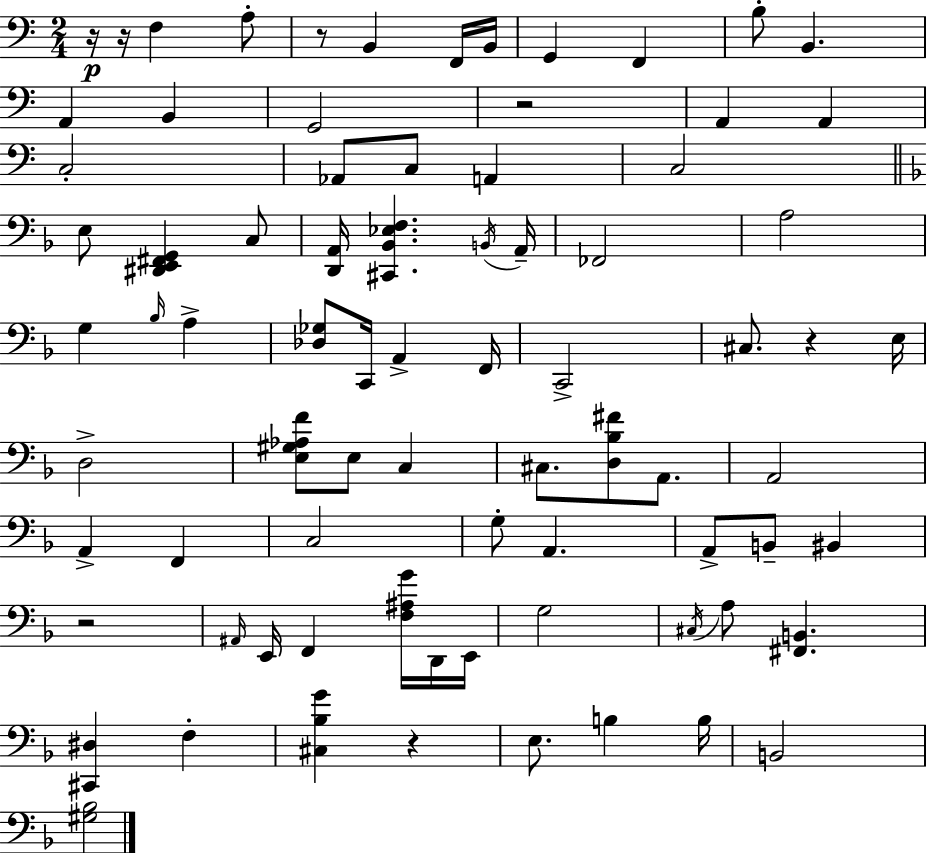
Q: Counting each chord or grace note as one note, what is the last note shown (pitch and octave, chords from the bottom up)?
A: [G#3,Bb3]